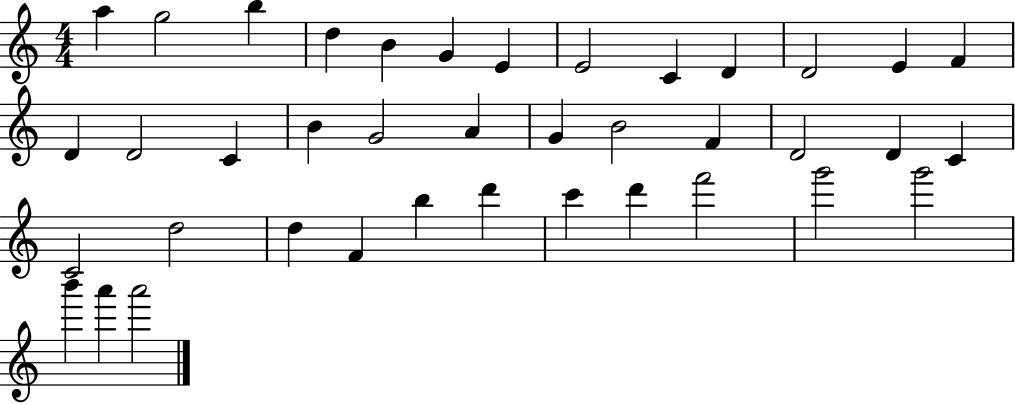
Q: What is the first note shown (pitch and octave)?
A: A5